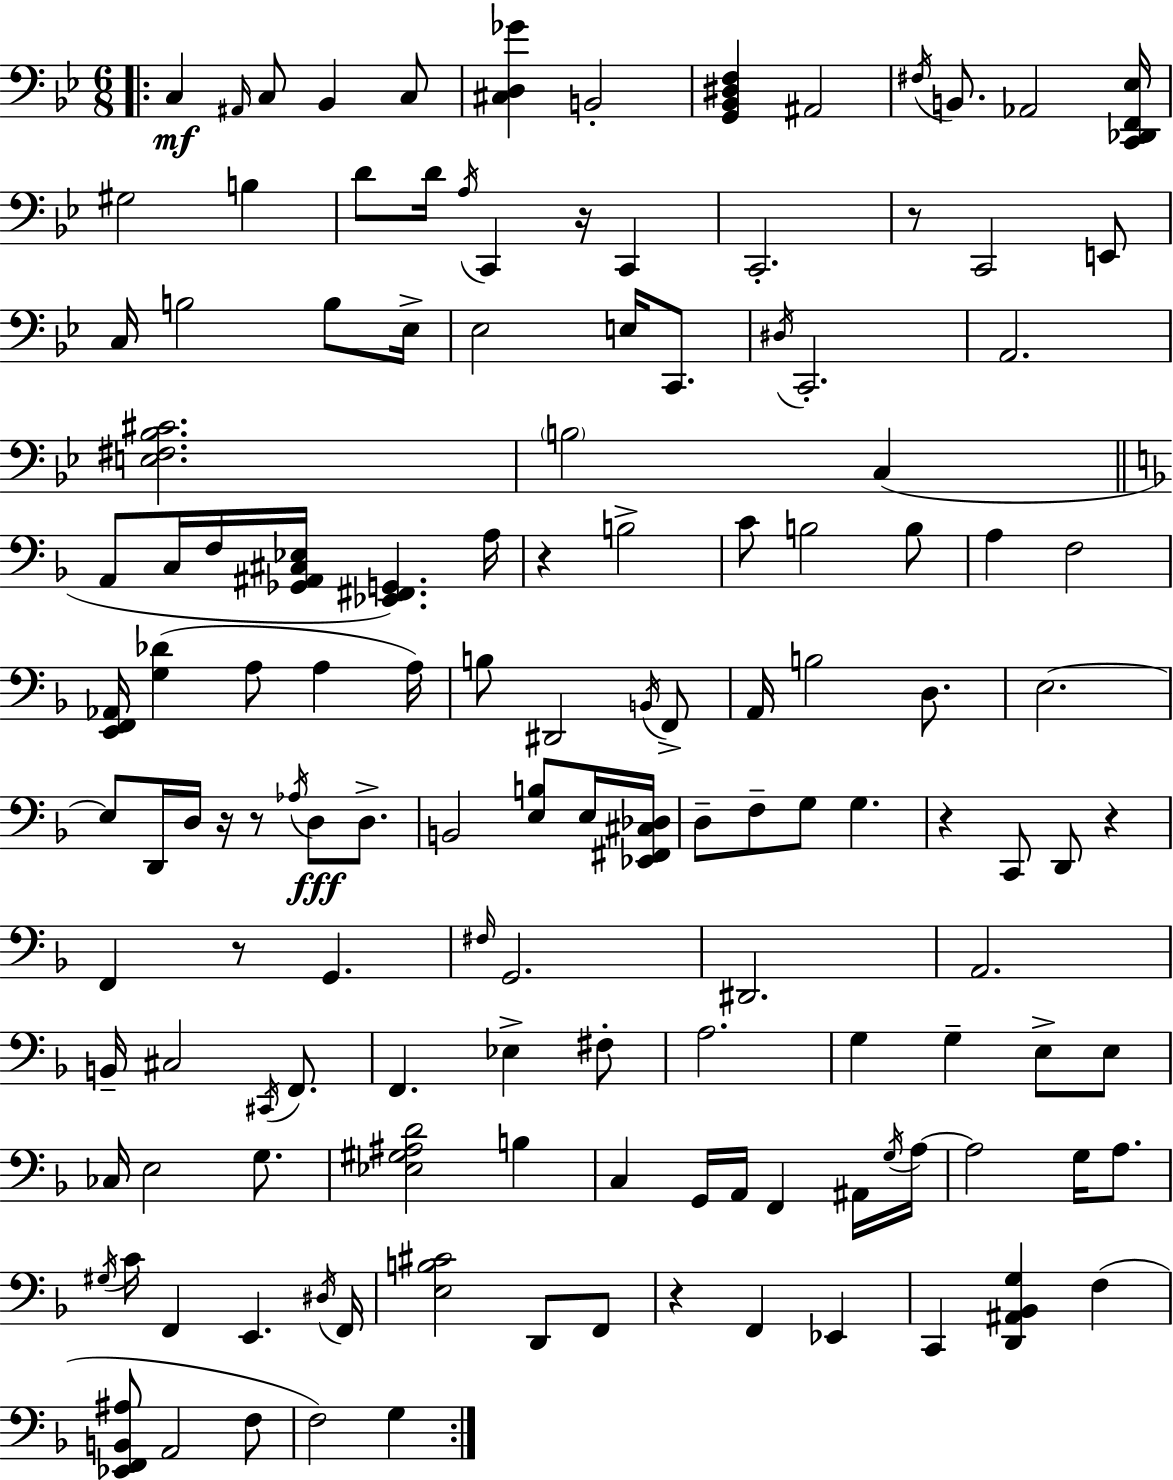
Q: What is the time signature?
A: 6/8